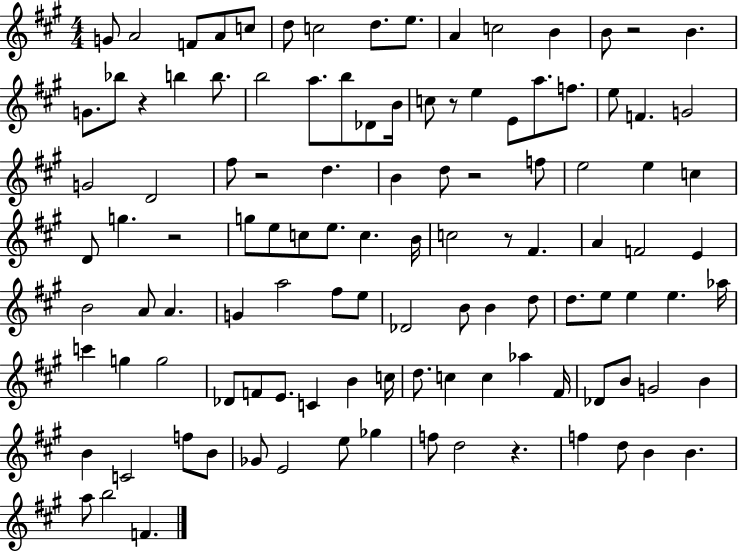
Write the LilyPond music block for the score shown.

{
  \clef treble
  \numericTimeSignature
  \time 4/4
  \key a \major
  g'8 a'2 f'8 a'8 c''8 | d''8 c''2 d''8. e''8. | a'4 c''2 b'4 | b'8 r2 b'4. | \break g'8. bes''8 r4 b''4 b''8. | b''2 a''8. b''8 des'8 b'16 | c''8 r8 e''4 e'8 a''8. f''8. | e''8 f'4. g'2 | \break g'2 d'2 | fis''8 r2 d''4. | b'4 d''8 r2 f''8 | e''2 e''4 c''4 | \break d'8 g''4. r2 | g''8 e''8 c''8 e''8. c''4. b'16 | c''2 r8 fis'4. | a'4 f'2 e'4 | \break b'2 a'8 a'4. | g'4 a''2 fis''8 e''8 | des'2 b'8 b'4 d''8 | d''8. e''8 e''4 e''4. aes''16 | \break c'''4 g''4 g''2 | des'8 f'8 e'8. c'4 b'4 c''16 | d''8. c''4 c''4 aes''4 fis'16 | des'8 b'8 g'2 b'4 | \break b'4 c'2 f''8 b'8 | ges'8 e'2 e''8 ges''4 | f''8 d''2 r4. | f''4 d''8 b'4 b'4. | \break a''8 b''2 f'4. | \bar "|."
}